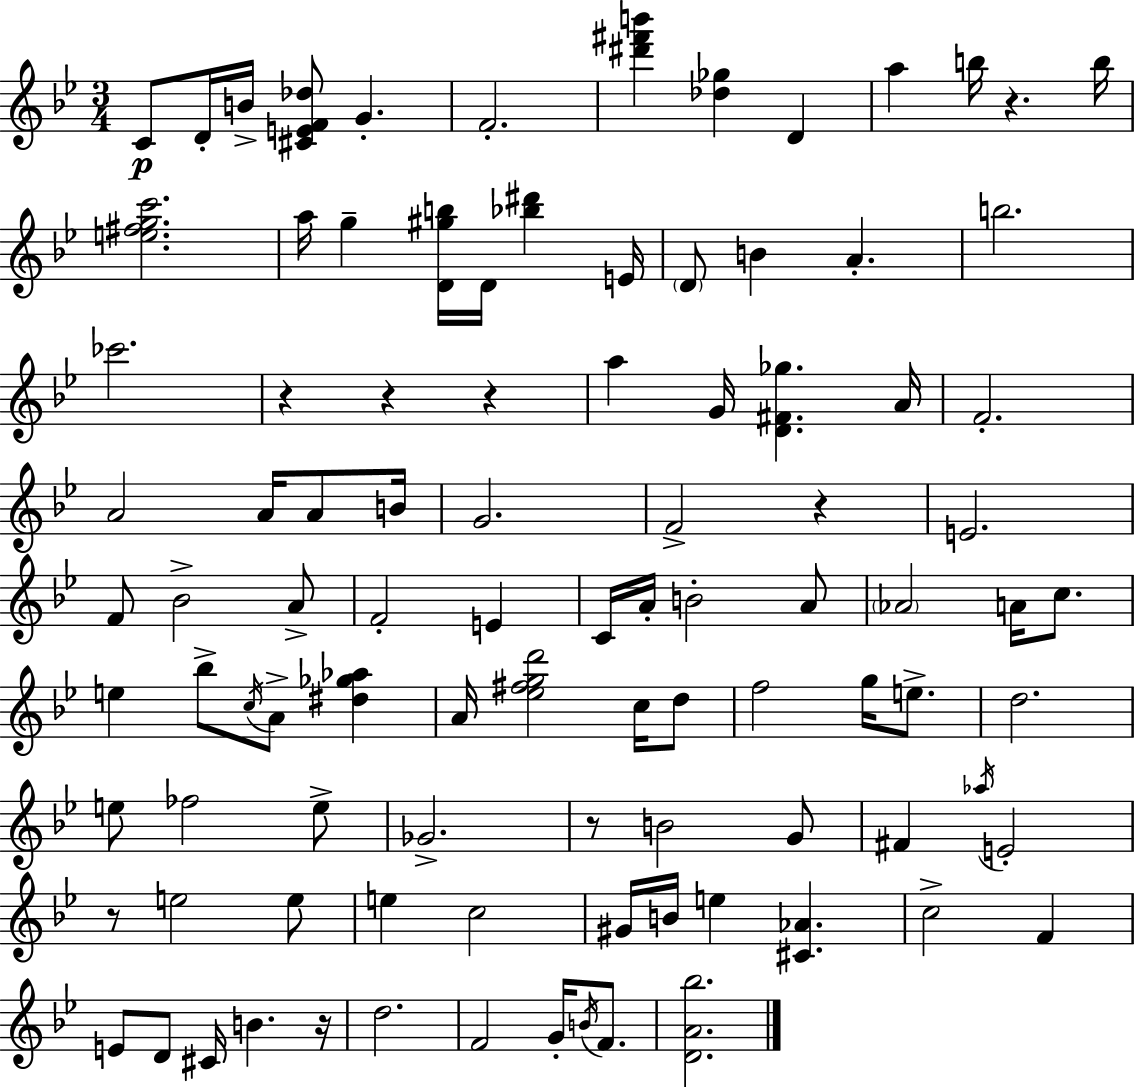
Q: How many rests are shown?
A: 8